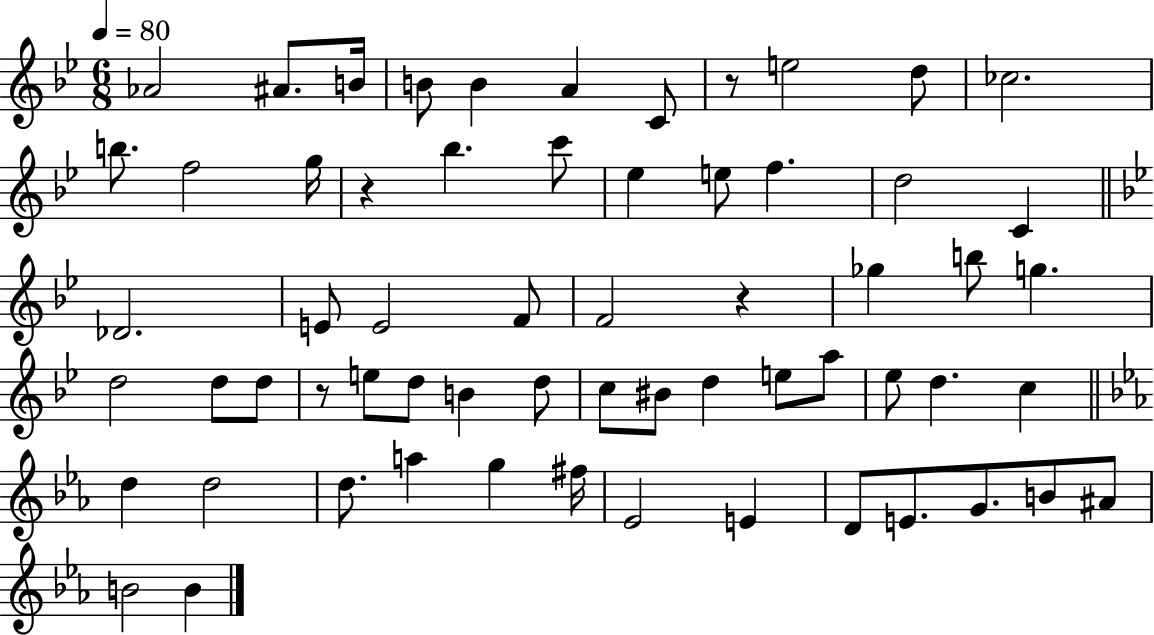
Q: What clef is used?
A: treble